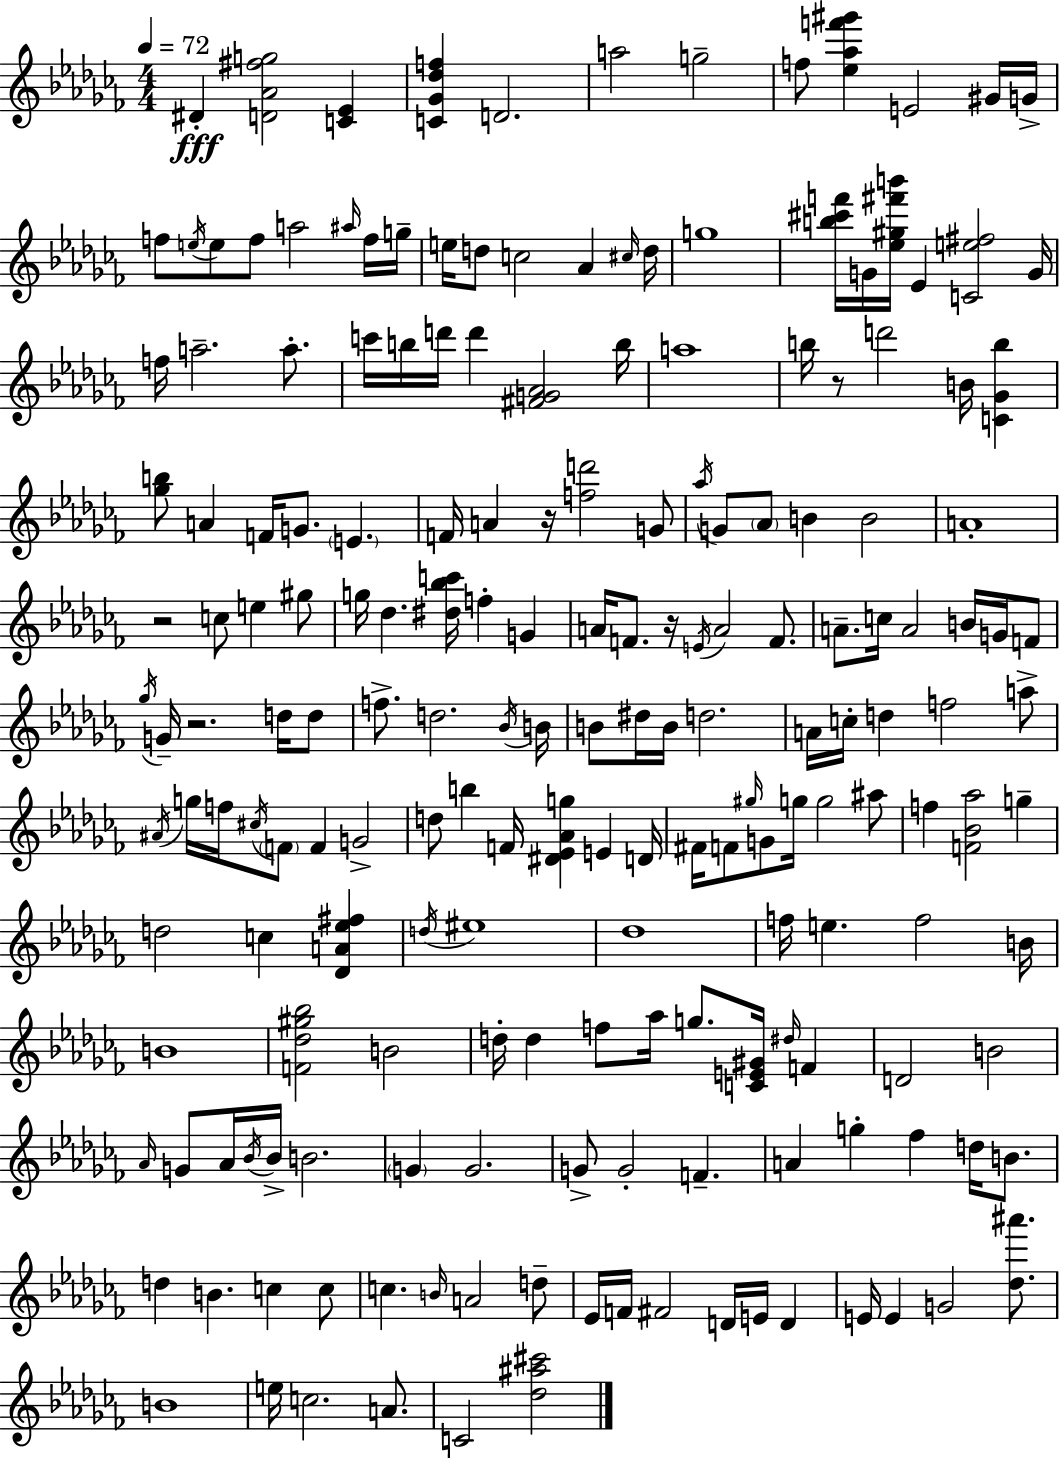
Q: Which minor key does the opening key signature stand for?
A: Ab minor